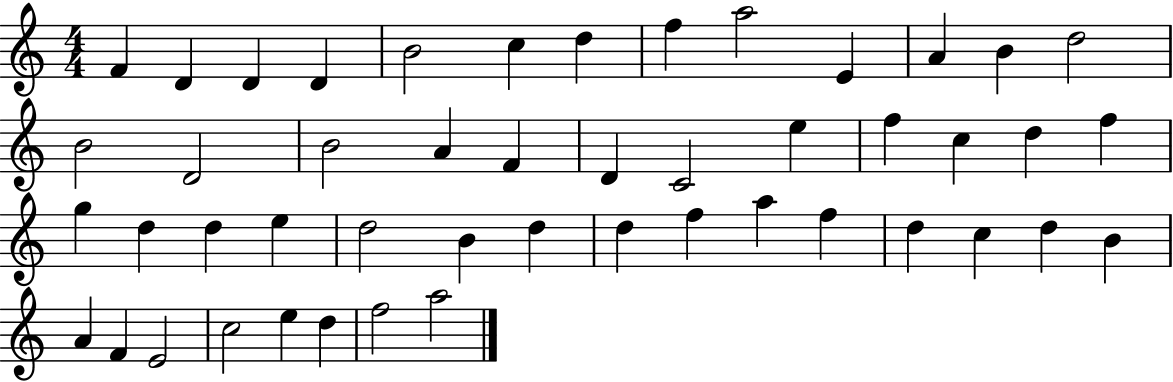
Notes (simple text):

F4/q D4/q D4/q D4/q B4/h C5/q D5/q F5/q A5/h E4/q A4/q B4/q D5/h B4/h D4/h B4/h A4/q F4/q D4/q C4/h E5/q F5/q C5/q D5/q F5/q G5/q D5/q D5/q E5/q D5/h B4/q D5/q D5/q F5/q A5/q F5/q D5/q C5/q D5/q B4/q A4/q F4/q E4/h C5/h E5/q D5/q F5/h A5/h